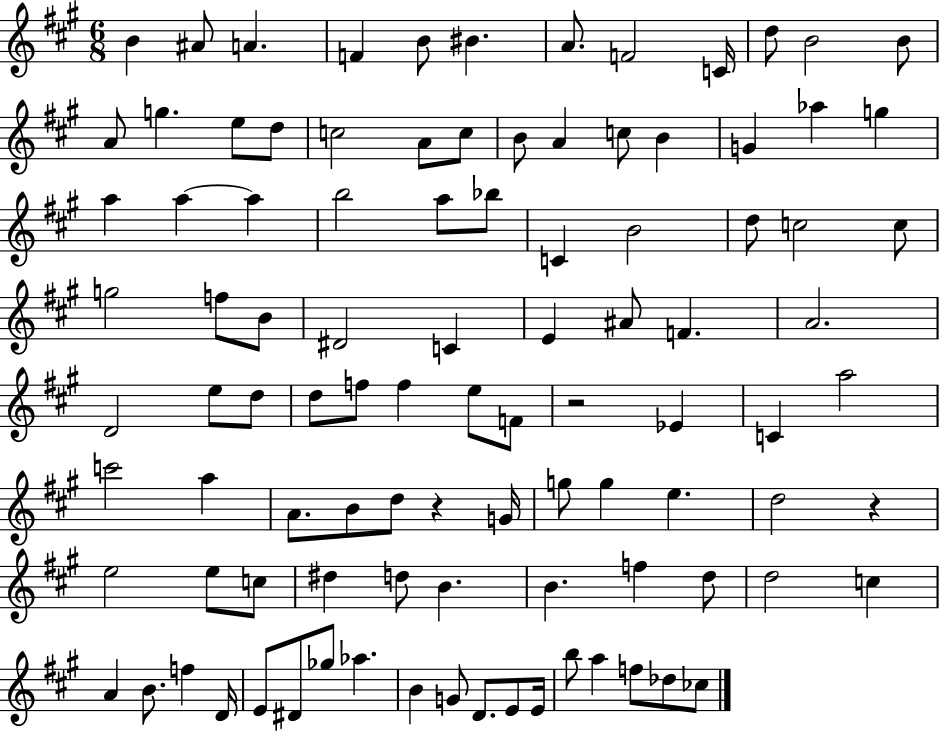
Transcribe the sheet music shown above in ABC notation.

X:1
T:
M:6/8
L:1/8
K:A
B2 ^A =A3 | =F2 B ^B3 | A3/2 =F4 =C/2 | d B4 B |
A =g3 e d | =c4 A =c | B A2 =c B2 | =G2 _a2 =g2 |
a2 a2- a2 | b4 a _b | =C2 B4 | d =c4 =c |
=g4 =f B | ^D4 =C2 | E2 ^A =F3 | A6 |
D4 e d | d =f =f2 e =F | z4 _E2 | =C2 a4 |
=c'4 a2 | A3/2 B d z2 =G/2 | =g =g2 e3 | d4 z2 |
e4 e =c | ^d2 =d B3 | B3 =f2 d | d4 =c2 |
A2 B3/2 =f2 D/2 | E ^D _g _a3 | B2 =G D3/2 E E/2 | b a2 =f _d _c |]